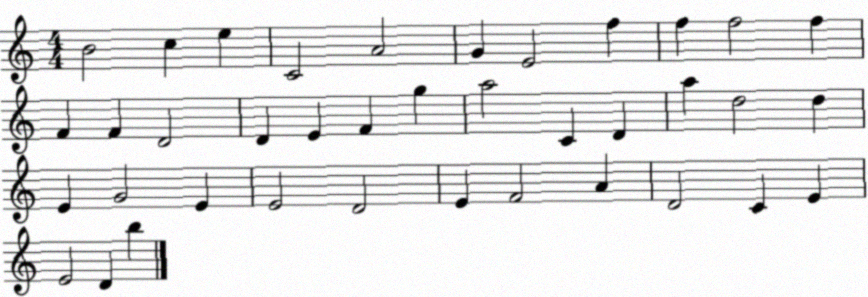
X:1
T:
M:4/4
L:1/8
K:C
B4 c2 e2 | C4 A4 | G2 E4 f2 | f2 f4 f2 |
F2 F2 D4 | D2 E2 F2 g2 | a4 C2 D2 | a2 d4 d2 |
E2 G4 E2 | E4 D4 | E2 F4 A2 | D4 C2 E2 |
E4 D2 b2 |]